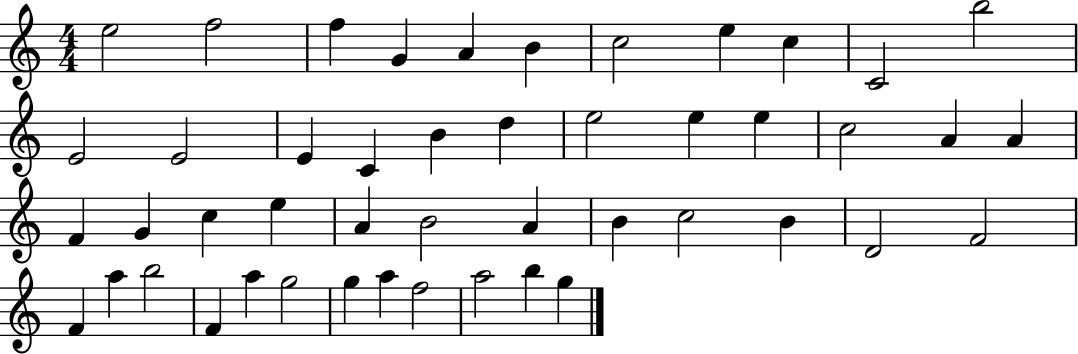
{
  \clef treble
  \numericTimeSignature
  \time 4/4
  \key c \major
  e''2 f''2 | f''4 g'4 a'4 b'4 | c''2 e''4 c''4 | c'2 b''2 | \break e'2 e'2 | e'4 c'4 b'4 d''4 | e''2 e''4 e''4 | c''2 a'4 a'4 | \break f'4 g'4 c''4 e''4 | a'4 b'2 a'4 | b'4 c''2 b'4 | d'2 f'2 | \break f'4 a''4 b''2 | f'4 a''4 g''2 | g''4 a''4 f''2 | a''2 b''4 g''4 | \break \bar "|."
}